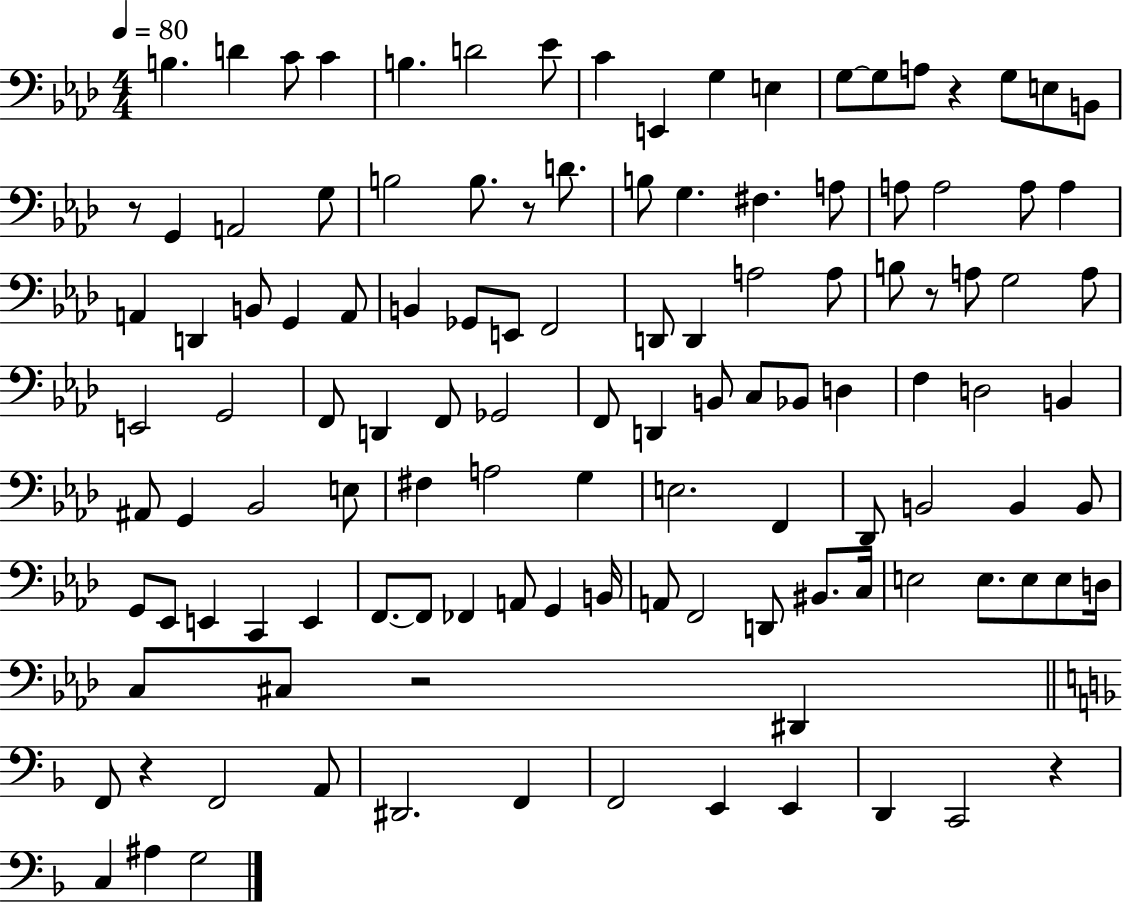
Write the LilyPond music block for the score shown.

{
  \clef bass
  \numericTimeSignature
  \time 4/4
  \key aes \major
  \tempo 4 = 80
  b4. d'4 c'8 c'4 | b4. d'2 ees'8 | c'4 e,4 g4 e4 | g8~ g8 a8 r4 g8 e8 b,8 | \break r8 g,4 a,2 g8 | b2 b8. r8 d'8. | b8 g4. fis4. a8 | a8 a2 a8 a4 | \break a,4 d,4 b,8 g,4 a,8 | b,4 ges,8 e,8 f,2 | d,8 d,4 a2 a8 | b8 r8 a8 g2 a8 | \break e,2 g,2 | f,8 d,4 f,8 ges,2 | f,8 d,4 b,8 c8 bes,8 d4 | f4 d2 b,4 | \break ais,8 g,4 bes,2 e8 | fis4 a2 g4 | e2. f,4 | des,8 b,2 b,4 b,8 | \break g,8 ees,8 e,4 c,4 e,4 | f,8.~ f,8 fes,4 a,8 g,4 b,16 | a,8 f,2 d,8 bis,8. c16 | e2 e8. e8 e8 d16 | \break c8 cis8 r2 dis,4 | \bar "||" \break \key f \major f,8 r4 f,2 a,8 | dis,2. f,4 | f,2 e,4 e,4 | d,4 c,2 r4 | \break c4 ais4 g2 | \bar "|."
}